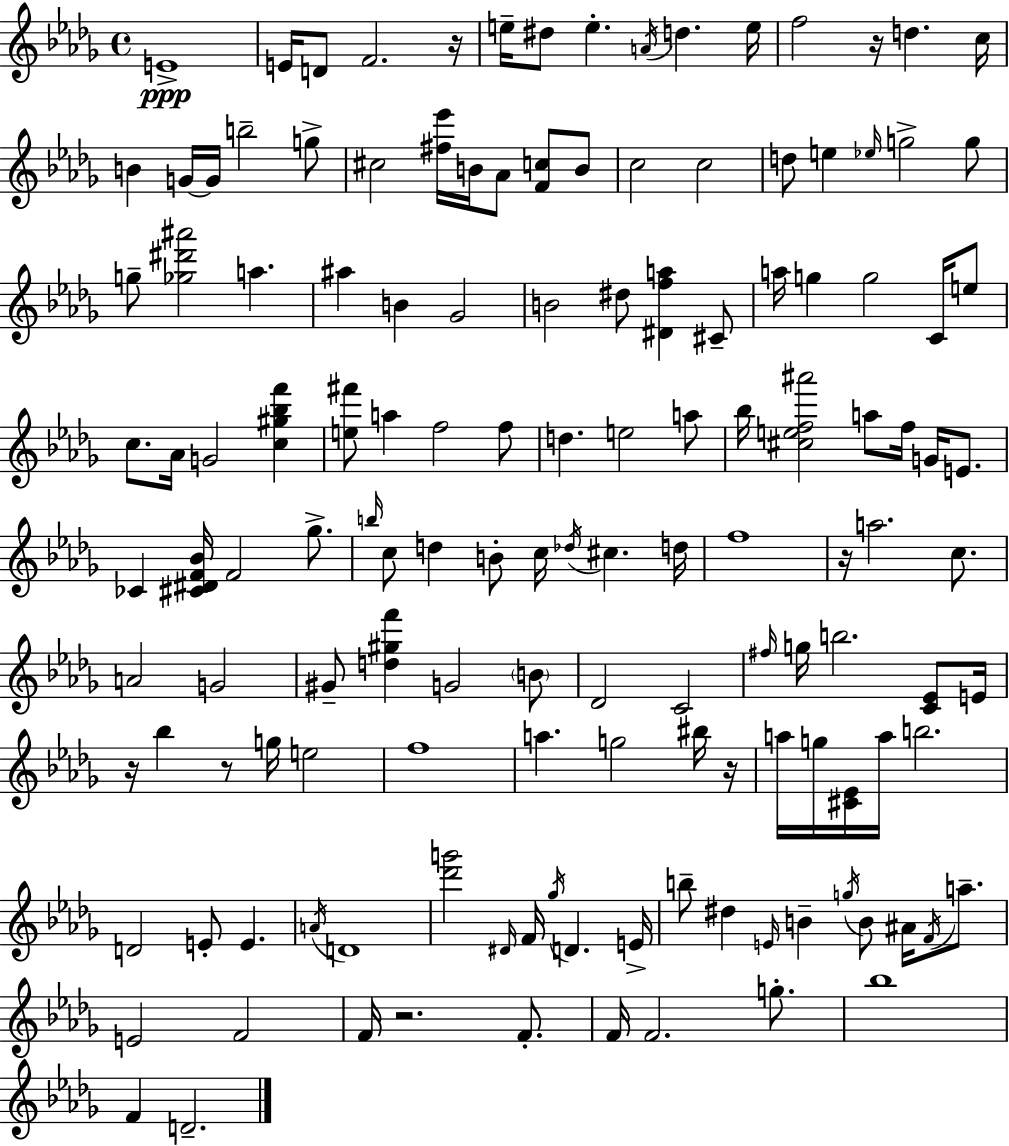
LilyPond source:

{
  \clef treble
  \time 4/4
  \defaultTimeSignature
  \key bes \minor
  e'1->\ppp | e'16 d'8 f'2. r16 | e''16-- dis''8 e''4.-. \acciaccatura { a'16 } d''4. e''16 | f''2 r16 d''4. c''16 | \break b'4 g'16~ g'16 b''2-- g''8-> | cis''2 <fis'' ees'''>16 b'16 aes'8 <f' c''>8 b'8 | c''2 c''2 | d''8 e''4 \grace { ees''16 } g''2-> g''8 | \break g''8-- <ges'' dis''' ais'''>2 a''4. | ais''4 b'4 ges'2 | b'2 dis''8 <dis' f'' a''>4 cis'8-- | a''16 g''4 g''2 c'16 e''8 | \break c''8. aes'16 g'2 <c'' gis'' bes'' f'''>4 | <e'' fis'''>8 a''4 f''2 f''8 | d''4. e''2 a''8 | bes''16 <cis'' e'' f'' ais'''>2 a''8 f''16 g'16 e'8. | \break ces'4 <cis' dis' f' bes'>16 f'2 ges''8.-> | \grace { b''16 } c''8 d''4 b'8-. c''16 \acciaccatura { des''16 } cis''4. d''16 | f''1 | r16 a''2. c''8. | \break a'2 g'2 | gis'8-- <d'' gis'' f'''>4 g'2 \parenthesize b'8 | des'2 c'2 | \grace { fis''16 } g''16 b''2. <c' ees'>8 e'16 | \break r16 bes''4 r8 g''16 e''2 | f''1 | a''4. g''2 bis''16 r16 | a''16 g''16 <cis' ees'>16 a''16 b''2. | \break d'2 e'8-. e'4. | \acciaccatura { a'16 } d'1 | <des''' g'''>2 \grace { dis'16 } f'16 \acciaccatura { ges''16 } d'4. e'16-> | b''8-- dis''4 \grace { e'16 } b'4-- \acciaccatura { g''16 } b'8 ais'16 \acciaccatura { f'16 } a''8.-- | \break e'2 f'2 | f'16 r2. f'8.-. | f'16 f'2. g''8.-. | bes''1 | \break f'4 d'2.-- | \bar "|."
}